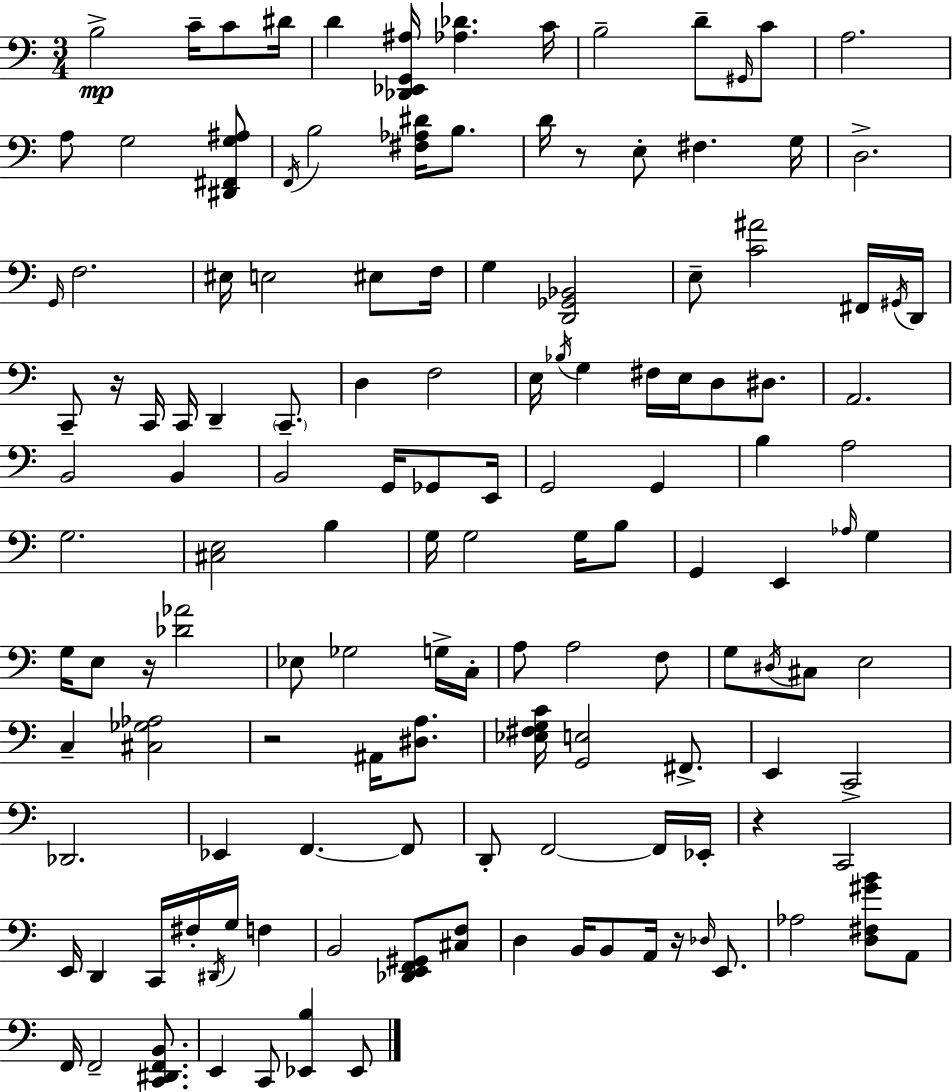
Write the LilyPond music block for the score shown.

{
  \clef bass
  \numericTimeSignature
  \time 3/4
  \key a \minor
  b2->\mp c'16-- c'8 dis'16 | d'4 <des, ees, g, ais>16 <aes des'>4. c'16 | b2-- d'8-- \grace { gis,16 } c'8 | a2. | \break a8 g2 <dis, fis, g ais>8 | \acciaccatura { f,16 } b2 <fis aes dis'>16 b8. | d'16 r8 e8-. fis4. g16 | d2.-> | \break \grace { g,16 } f2. | eis16 e2 eis8 f16 | g4 <d, ges, bes,>2 | e8-- <c' ais'>2 fis,16 \acciaccatura { gis,16 } d,16 | \break c,8-- r16 c,16 c,16 d,4-- \parenthesize c,8.-- | d4 f2 | e16 \acciaccatura { bes16 } g4 fis16 e16 d8 dis8. | a,2. | \break b,2 b,4 | b,2 g,16 ges,8 e,16 | g,2 g,4 | b4 a2 | \break g2. | <cis e>2 b4 | g16 g2 g16 b8 | g,4 e,4 \grace { aes16 } g4 | \break g16 e8 r16 <des' aes'>2 | ees8 ges2 g16-> c16-. | a8 a2 f8 | g8 \acciaccatura { dis16 } cis8 e2 | \break c4-- <cis ges aes>2 | r2 ais,16 <dis a>8. | <ees fis g c'>16 <g, e>2 fis,8.-> | e,4 c,2-> | \break des,2. | ees,4 f,4.~ f,8 | d,8-. f,2~ f,16 ees,16-. | r4 c,2 | \break e,16 d,4 c,16 fis16-. \acciaccatura { dis,16 } g16 f4 | b,2 <des, e, f, gis,>8 <cis f>8 | d4 b,16 b,8 a,16 r16 \grace { des16 } e,8. | aes2 <d fis gis' b'>8 a,8 | \break f,16 f,2-- <c, dis, f, b,>8. | e,4 c,8 <ees, b>4 ees,8 | \bar "|."
}